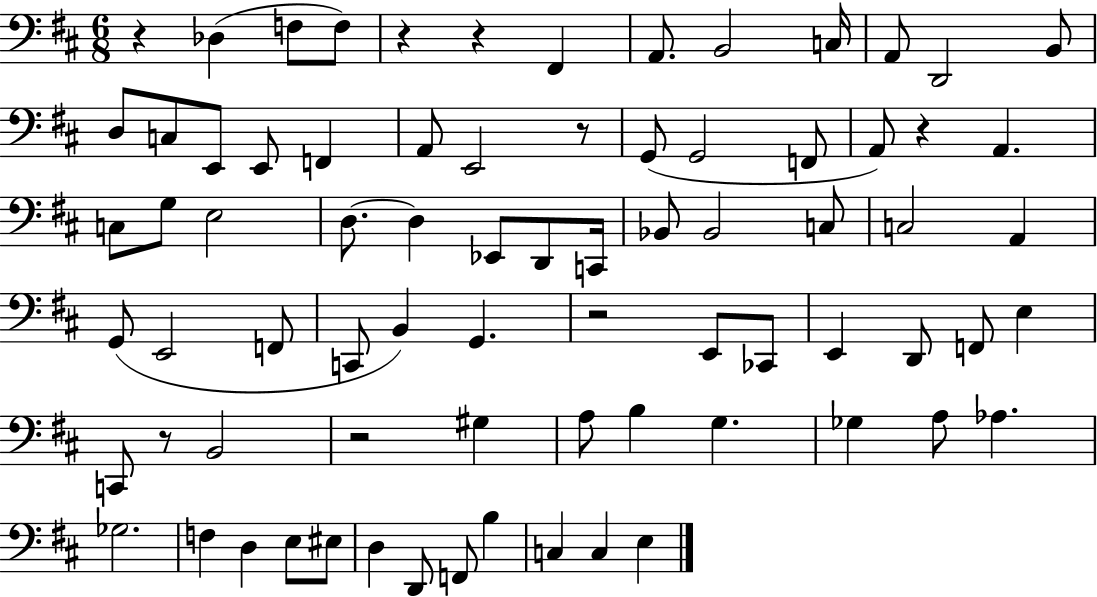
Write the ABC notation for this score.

X:1
T:
M:6/8
L:1/8
K:D clef=bass
z2 (_D,2 =F, =F,) | z2 z2 F,,2 | A,,3/2 B,,4 =C,/2 | A,, D,,4 B,, |
D, =C, E,, E,, =F,,2 | A,, E,,4 z | (G,, G,,4 =F,, | A,,) z2 A,,3 |
=C, G, E,4 | D,3/2- D,2 _E,, D,, =C,,/2 | _B,, _B,,4 =C, | =C,4 A,,2 |
(G,, E,,4 =F,, | =C,, B,,2) G,,3 | z4 E,, _C,, | E,,2 D,, =F,, E,2 |
=C,, z B,,4 | z4 ^G,2 | A, B,2 G,3 | _G,2 A, _A,3 |
_G,6 | =F,2 D,2 E, ^E, | D,2 D,, =F,, B,2 | =C,2 =C,2 E,2 |]